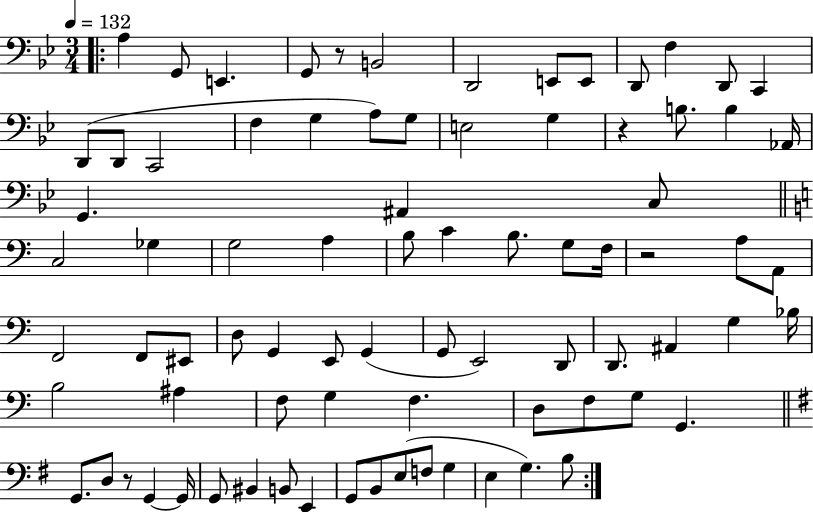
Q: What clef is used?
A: bass